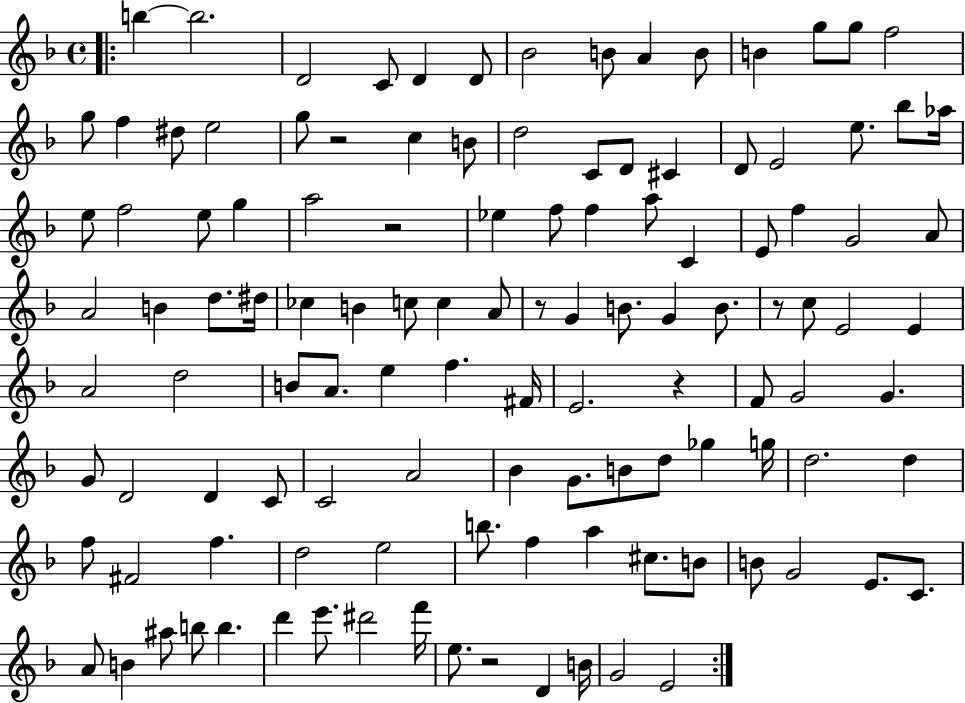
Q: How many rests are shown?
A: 6